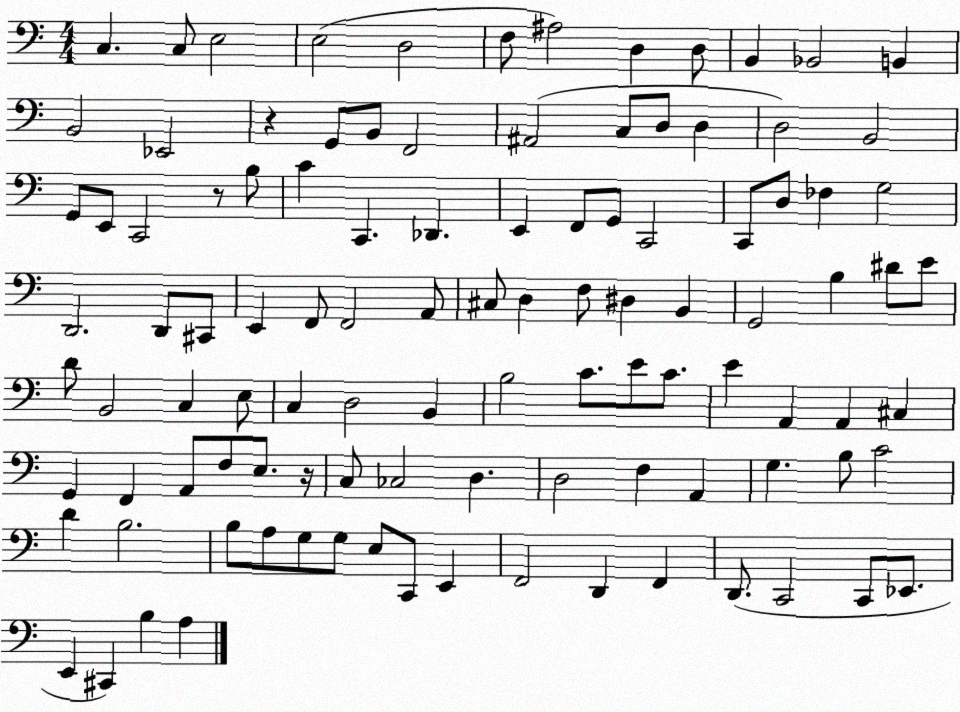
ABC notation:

X:1
T:
M:4/4
L:1/8
K:C clef=bass
C,3 C, E,4 | (E,4 D,4 | F, ^A,4) D,2 D, | B,,2 _B,,4 =B,,2 |
B,,4 _E,,4 | z2 G,, B,, F,,4 | (^A,,4 C, D, D,2 | D,4) B,,4 |
G,, E,, C,,4 z B, | C2 C,,3 _D,,3 | E,,2 F,, G,, C,,4 | C,, D, _F,2 G,4 |
D,,6 D,, ^C,, | E,,2 F,, F,,4 A,, | ^C, D,2 F, ^D,2 B,,2 | G,,4 B,2 ^D E |
D B,,4 C,2 E, | C,2 D,4 B,,2 | B,4 C3/2 E C3/2 | E2 A,,2 A,,2 ^C,2 |
G,,2 F,,2 A,, F, E,3/2 z/2 | C, _C,4 D,3 | D,4 F,2 A,,2 | G,3 B, C4 |
D2 B,6 | B, A, G, G, E, C,, E,,2 | F,,4 D,,2 F,,2 | (D,,3/2 C,,4 C,, _E,,3/2 |
E,,2 ^C,,2) B,2 A,2 |]